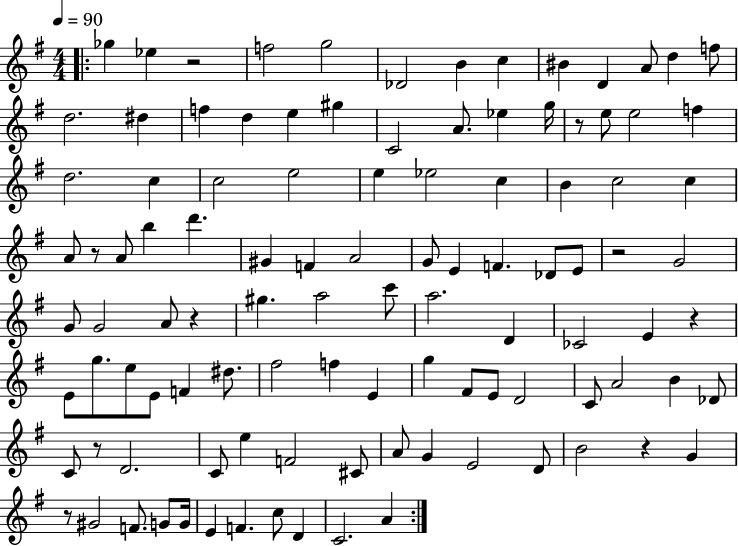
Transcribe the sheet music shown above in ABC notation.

X:1
T:
M:4/4
L:1/8
Q:1/4=90
K:G
|: _g2 _e2 z4 | =f4 g4 | _D4 B2 c2 | ^B2 D2 A d2 =f |
d6 ^d2 | =f2 d2 e2 ^g2 | C4 A3/2 _e2 g/2 | z e e4 =f2 |
d6 c2 | c4 e4 | e2 _e4 c2 | B2 c4 c2 |
A z A b2 d'3 | ^G2 =F2 A4 | G E2 =F3 _D E | z4 G4 |
G G4 A z2 | ^g3 a4 c' | a6 D2 | _C4 E2 z2 |
E g3/2 e E =F2 ^d3/2 | f4 =f2 E2 | g2 F E D4 | C A4 B2 _D |
C z D6 | C e2 =F4 ^C | A G2 E4 D | B4 z2 G2 |
z ^G4 =F3/2 =G =G/2 | E2 =F3 c D2 | C6 A2 :|